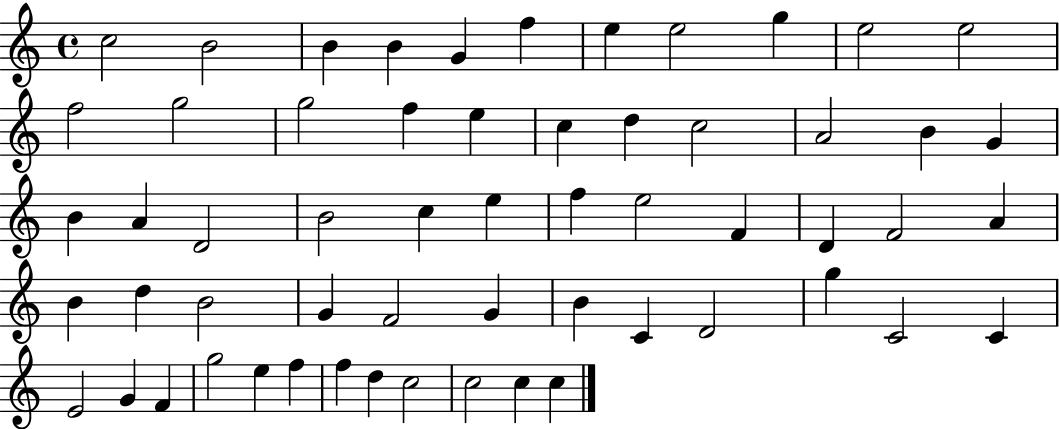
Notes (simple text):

C5/h B4/h B4/q B4/q G4/q F5/q E5/q E5/h G5/q E5/h E5/h F5/h G5/h G5/h F5/q E5/q C5/q D5/q C5/h A4/h B4/q G4/q B4/q A4/q D4/h B4/h C5/q E5/q F5/q E5/h F4/q D4/q F4/h A4/q B4/q D5/q B4/h G4/q F4/h G4/q B4/q C4/q D4/h G5/q C4/h C4/q E4/h G4/q F4/q G5/h E5/q F5/q F5/q D5/q C5/h C5/h C5/q C5/q